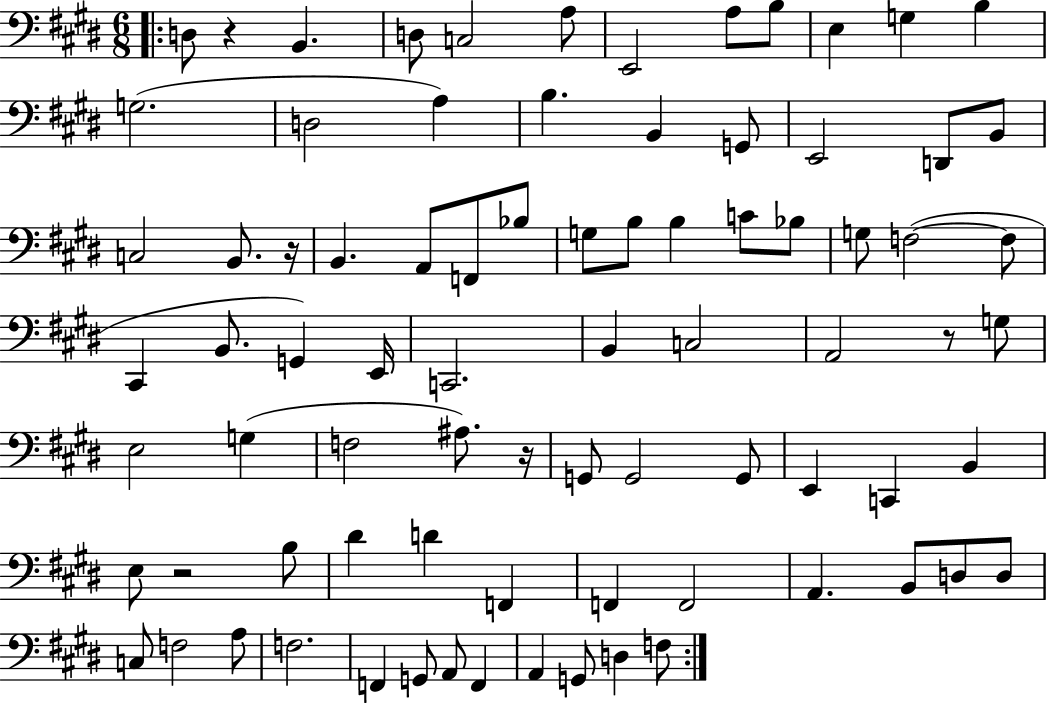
{
  \clef bass
  \numericTimeSignature
  \time 6/8
  \key e \major
  \repeat volta 2 { \bar ".|:" d8 r4 b,4. | d8 c2 a8 | e,2 a8 b8 | e4 g4 b4 | \break g2.( | d2 a4) | b4. b,4 g,8 | e,2 d,8 b,8 | \break c2 b,8. r16 | b,4. a,8 f,8 bes8 | g8 b8 b4 c'8 bes8 | g8 f2~( f8 | \break cis,4 b,8. g,4) e,16 | c,2. | b,4 c2 | a,2 r8 g8 | \break e2 g4( | f2 ais8.) r16 | g,8 g,2 g,8 | e,4 c,4 b,4 | \break e8 r2 b8 | dis'4 d'4 f,4 | f,4 f,2 | a,4. b,8 d8 d8 | \break c8 f2 a8 | f2. | f,4 g,8 a,8 f,4 | a,4 g,8 d4 f8 | \break }
}